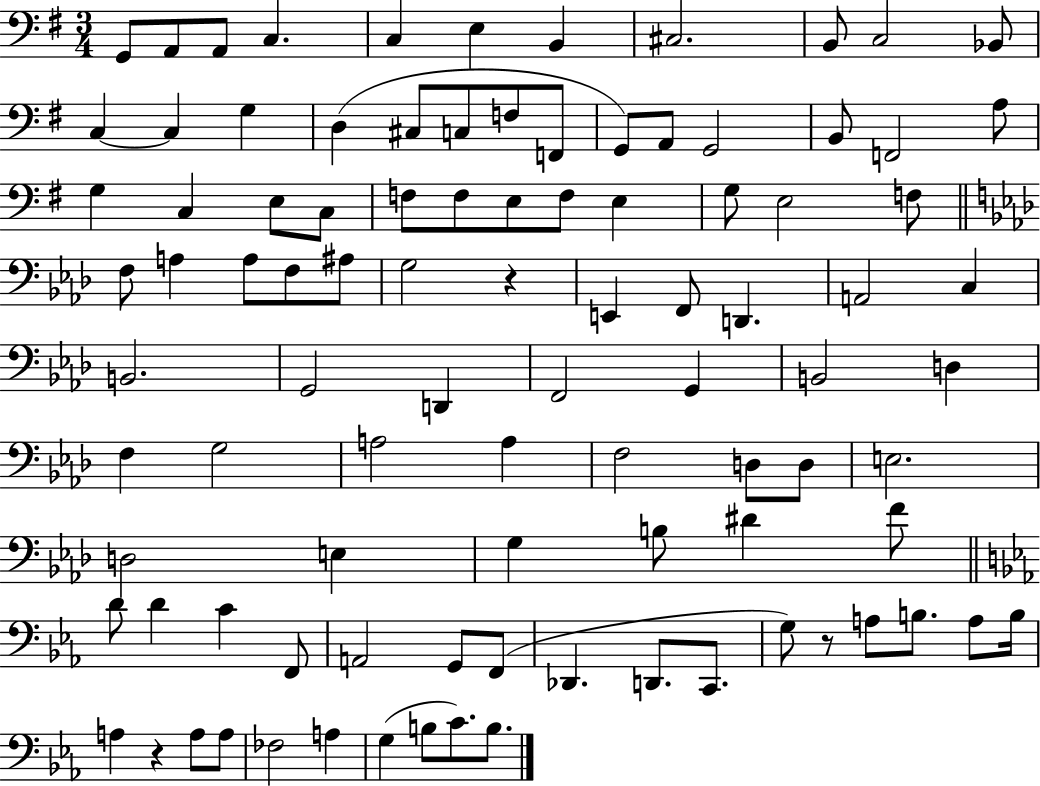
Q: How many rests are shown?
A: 3